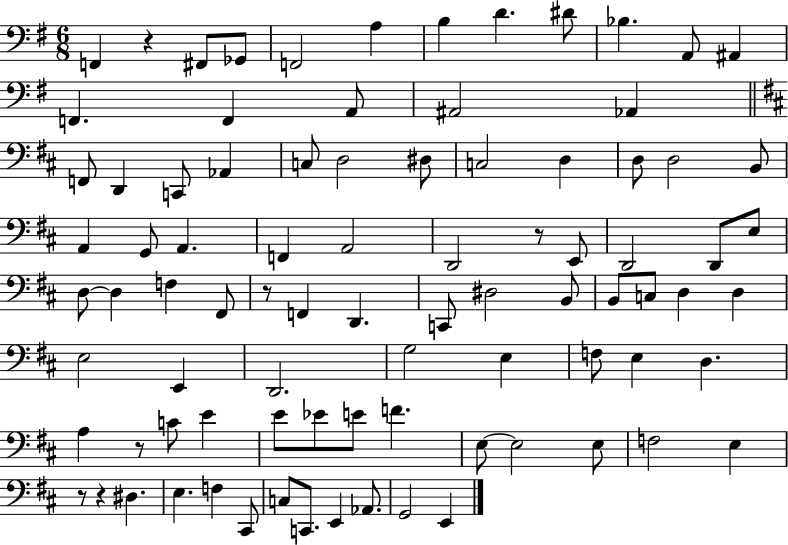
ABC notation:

X:1
T:
M:6/8
L:1/8
K:G clef=bass
=F,,2 z2 ^F,, _G,, | =F,,4 A,2 | B,2 D3 ^D | _B,3 A,, ^A,,2 |
=F,,3 =F,,2 A,, | ^A,,4 _A,,2 ||
K:D clef=bass
=F,, D,,2 =C,, _A,,2 | =C, D,4 ^D, | =C,4 D,2 | D, D,4 B,, |
A,,2 G,, A,,3 | =F,,2 A,,4 | D,,4 z E,, | D,,4 D,, E, |
D,- D,2 =F,2 ^F,, | z =F,,2 D,,3 | =C,, ^D,4 B,, | B,, =C, D,2 D,2 |
E,4 E,,2 | D,,6 | G,4 E,2 | =F, E,2 D,3 |
A,2 z =C E2 | E _E =E =F3 | E,- E,4 E, | =F,4 E,2 |
z z2 ^D,3 | E,3 =F,2 C,, | =C, =C,,3/2 E,,2 _A,,3/2 | G,,4 E,,2 |]